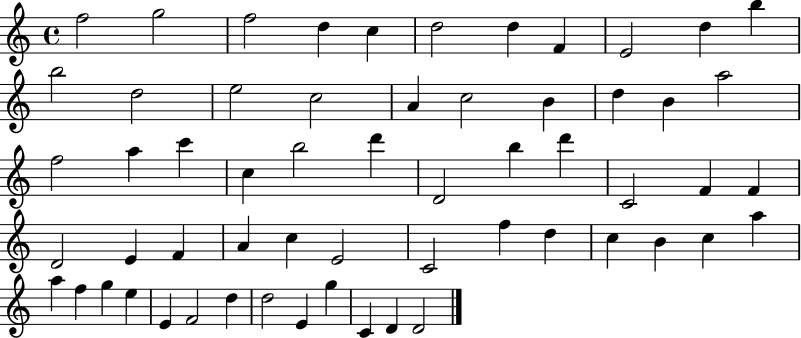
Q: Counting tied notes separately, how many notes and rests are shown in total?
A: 59